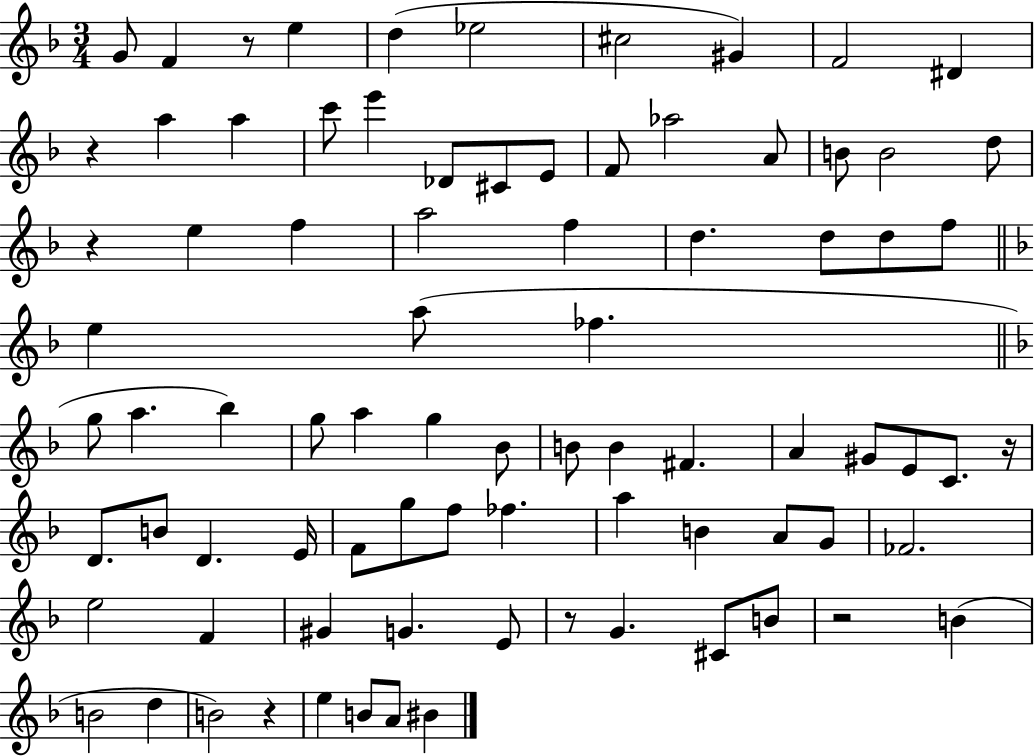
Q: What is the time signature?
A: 3/4